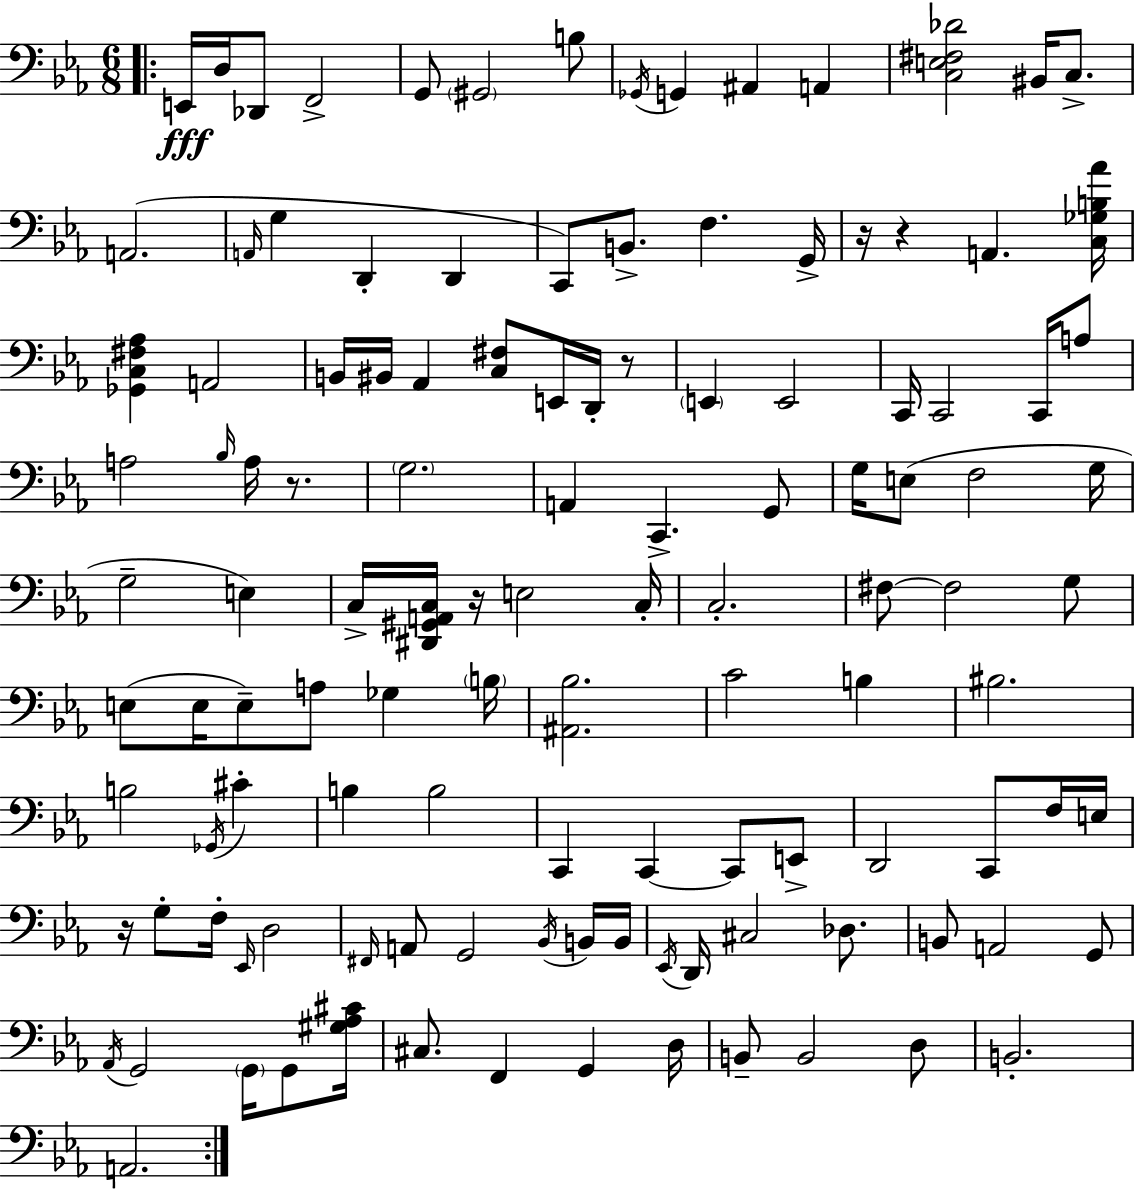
{
  \clef bass
  \numericTimeSignature
  \time 6/8
  \key ees \major
  \repeat volta 2 { \bar ".|:" e,16\fff d16 des,8 f,2-> | g,8 \parenthesize gis,2 b8 | \acciaccatura { ges,16 } g,4 ais,4 a,4 | <c e fis des'>2 bis,16 c8.-> | \break a,2.( | \grace { a,16 } g4 d,4-. d,4 | c,8) b,8.-> f4. g,16-> | r16 r4 a,4. <c ges b aes'>16 | \break <ges, c fis aes>4 a,2 | b,16 bis,16 aes,4 <c fis>8 e,16 d,16-. r8 | \parenthesize e,4 e,2 | c,16 c,2 c,16 a8 | \break a2 \grace { bes16 } a16 r8. | \parenthesize g2. | a,4 c,4.-> g,8 | g16 e8( f2 g16 | \break g2-- e4) | c16-> <dis, gis, a, c>16 r16 e2 c16-. | c2.-. | fis8~ fis2 g8 | \break e8( e16 e8--) a8 ges4 \parenthesize b16 | <ais, bes>2. | c'2 b4 | bis2. | \break b2 \acciaccatura { ges,16 } cis'4-. | b4 b2 | c,4 c,4~ c,8 e,8-> | d,2 c,8 f16 e16 | \break r16 g8-. f16-. \grace { ees,16 } d2 | \grace { fis,16 } a,8 g,2 \acciaccatura { bes,16 } b,16 b,16 | \acciaccatura { ees,16 } d,16 cis2 des8. | b,8 a,2 g,8 | \break \acciaccatura { aes,16 } g,2 \parenthesize g,16 g,8 <gis aes cis'>16 | cis8. f,4 g,4 d16 | b,8-- b,2 d8 | b,2.-. | \break a,2. | }
}